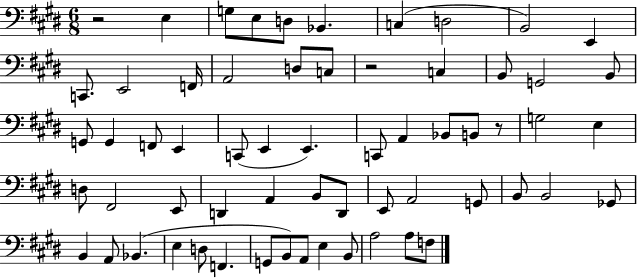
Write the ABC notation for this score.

X:1
T:
M:6/8
L:1/8
K:E clef=bass
z4 E,2 | =G, E, =D, _B,,3 | (=C,2 =D,4 | B,,4) E,,2 |
=C,,3/2 E,,4 =F,,/2 | A,,4 =D, =C, | z4 =C,2 | B,, =G,,4 B,, |
=G,, =G,,2 =F,, E,,2 | (=C,, E,,2 E,,3) | =C,, A,,2 _B,, =B,, z | =G,4 E,2 |
=D, F,,4 E,, | =D,,2 A,,2 B,, =D,, | E,, A,,4 =G,, | B,, B,,4 _G,, |
B,,2 A,, (_B,,3 | E,2 =D, =F,,3 | =G,, B,,) A,, E,2 B,, | A,4 A, =F, |]